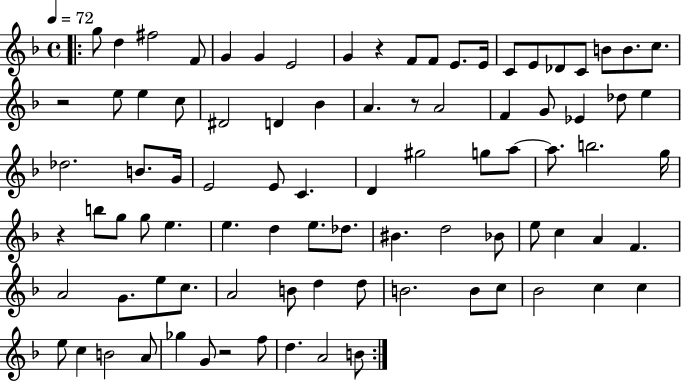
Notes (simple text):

G5/e D5/q F#5/h F4/e G4/q G4/q E4/h G4/q R/q F4/e F4/e E4/e. E4/s C4/e E4/e Db4/e C4/e B4/e B4/e. C5/e. R/h E5/e E5/q C5/e D#4/h D4/q Bb4/q A4/q. R/e A4/h F4/q G4/e Eb4/q Db5/e E5/q Db5/h. B4/e. G4/s E4/h E4/e C4/q. D4/q G#5/h G5/e A5/e A5/e. B5/h. G5/s R/q B5/e G5/e G5/e E5/q. E5/q. D5/q E5/e. Db5/e. B#4/q. D5/h Bb4/e E5/e C5/q A4/q F4/q. A4/h G4/e. E5/e C5/e. A4/h B4/e D5/q D5/e B4/h. B4/e C5/e Bb4/h C5/q C5/q E5/e C5/q B4/h A4/e Gb5/q G4/e R/h F5/e D5/q. A4/h B4/e